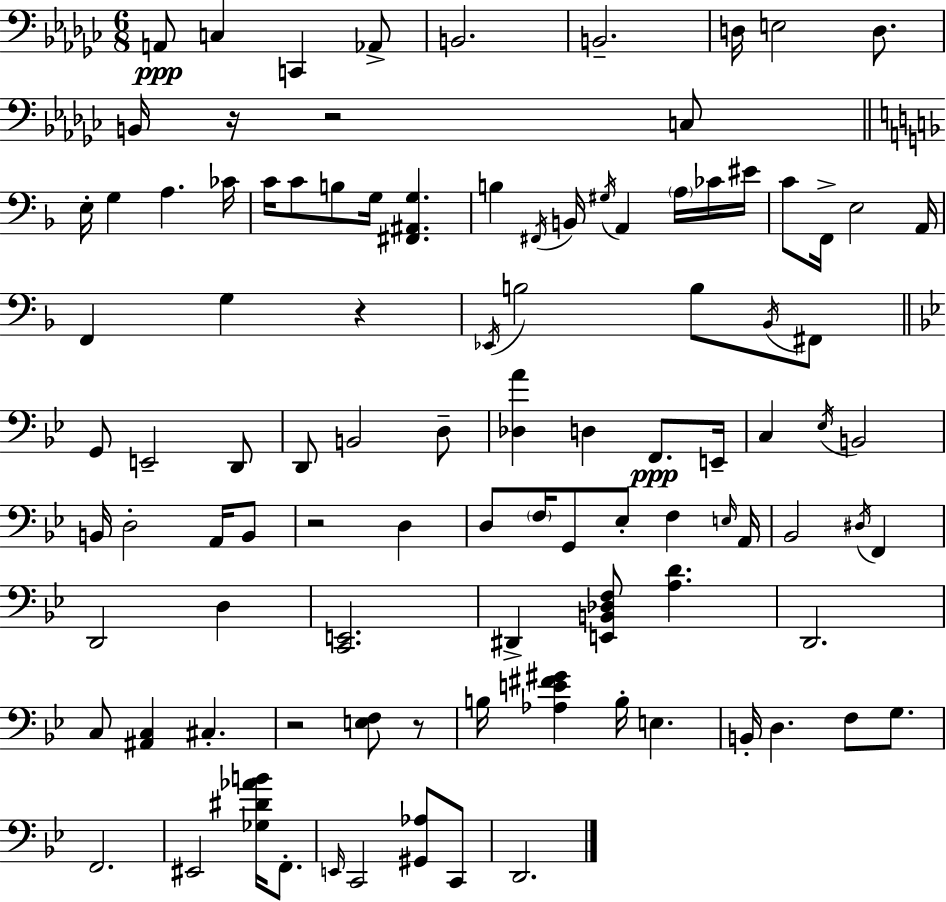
A2/e C3/q C2/q Ab2/e B2/h. B2/h. D3/s E3/h D3/e. B2/s R/s R/h C3/e E3/s G3/q A3/q. Cb4/s C4/s C4/e B3/e G3/s [F#2,A#2,G3]/q. B3/q {F#2/s} B2/s {G#3/s} A2/q A3/s Cb4/s E#4/s C4/e F2/s E3/h A2/s F2/q G3/q R/q {Eb2/s} B3/h B3/e {Bb2/s} F#2/e G2/e E2/h D2/e D2/e B2/h D3/e [Db3,A4]/q D3/q F2/e. E2/s C3/q {Eb3/s} B2/h B2/s D3/h A2/s B2/e R/h D3/q D3/e F3/s G2/e Eb3/e F3/q {E3/s} A2/s Bb2/h {D#3/s} F2/q D2/h D3/q [C2,E2]/h. D#2/q [E2,B2,Db3,F3]/e [A3,D4]/q. D2/h. C3/e [A#2,C3]/q C#3/q. R/h [E3,F3]/e R/e B3/s [Ab3,E4,F#4,G#4]/q B3/s E3/q. B2/s D3/q. F3/e G3/e. F2/h. E#2/h [Gb3,D#4,Ab4,B4]/s F2/e. {E2/s} C2/h [G#2,Ab3]/e C2/e D2/h.